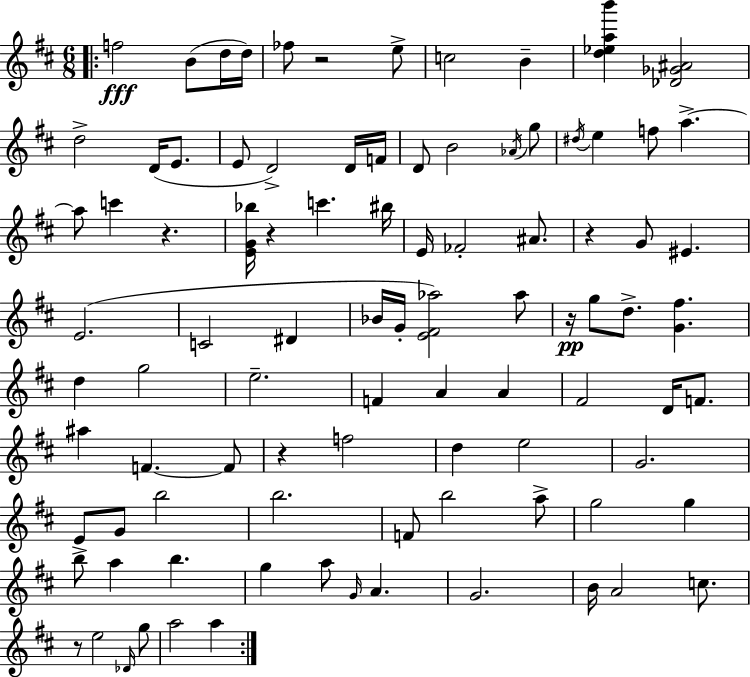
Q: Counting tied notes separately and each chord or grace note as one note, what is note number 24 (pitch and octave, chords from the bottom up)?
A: F5